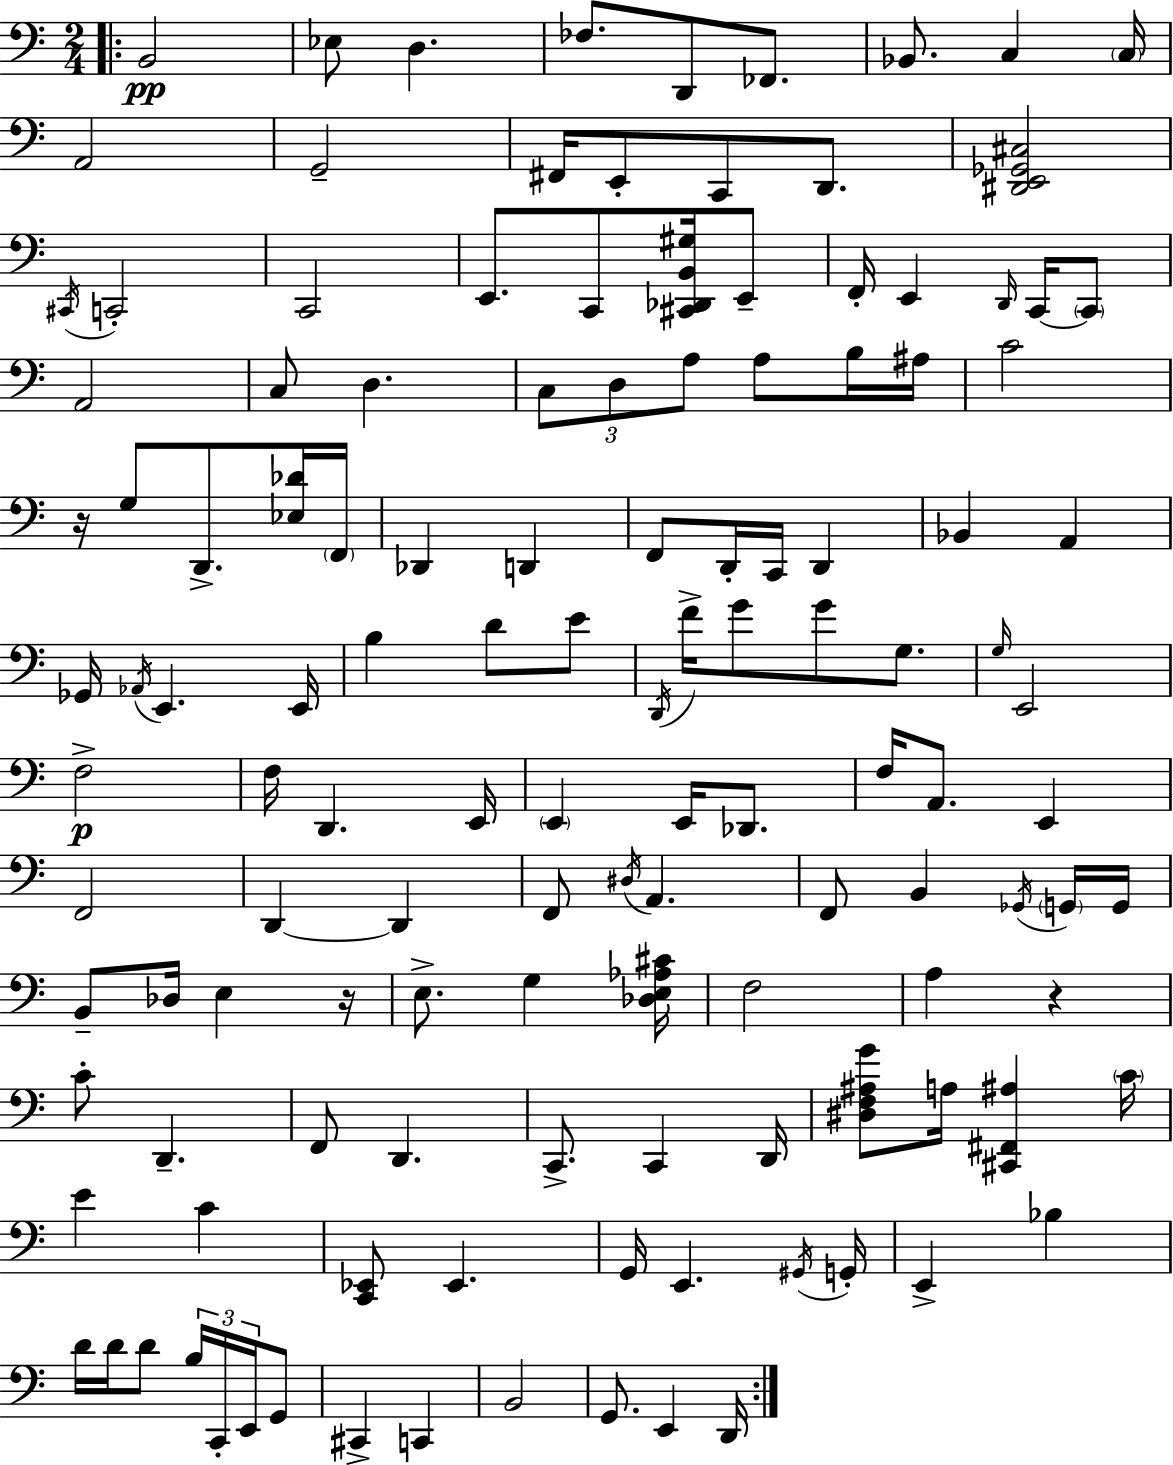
{
  \clef bass
  \numericTimeSignature
  \time 2/4
  \key c \major
  \repeat volta 2 { \bar ".|:" b,2\pp | ees8 d4. | fes8. d,8 fes,8. | bes,8. c4 \parenthesize c16 | \break a,2 | g,2-- | fis,16 e,8-. c,8 d,8. | <dis, e, ges, cis>2 | \break \acciaccatura { cis,16 } c,2-. | c,2 | e,8. c,8 <cis, des, b, gis>16 e,8-- | f,16-. e,4 \grace { d,16 } c,16~ \parenthesize c,8 | \break a,2 | c8 d4. | \tuplet 3/2 { c8 d8 a8 } a8 b16 ais16 | c'2 | \break r16 g8 d,8.-> <ees des'>16 \parenthesize f,16 | des,4 d,4 | f,8 d,16-. c,16 d,4 | bes,4 a,4 | \break ges,16 \acciaccatura { aes,16 } e,4. e,16 | b4 d'8 e'8 | \acciaccatura { d,16 } f'16-> g'8 g'8 g8. | \grace { g16 } e,2 | \break f2->\p | f16 d,4. e,16 | \parenthesize e,4 e,16 des,8. | f16 a,8. e,4 | \break f,2 | d,4~ d,4 | f,8 \acciaccatura { dis16 } a,4. | f,8 b,4 \acciaccatura { ges,16 } \parenthesize g,16 g,16 | \break b,8-- des16 e4 r16 | e8.-> g4 <des e aes cis'>16 | f2 | a4 r4 | \break c'8-. d,4.-- | f,8 d,4. | c,8.-> c,4 d,16 | <dis f ais g'>8 a16 <cis, fis, ais>4 \parenthesize c'16 | \break e'4 c'4 | <c, ees,>8 ees,4. | g,16 e,4. \acciaccatura { gis,16 } g,16-. | e,4-> bes4 | \break d'16 d'16 d'8 \tuplet 3/2 { b16 c,16-. e,16 } g,8 | cis,4-> c,4 | b,2 | g,8. e,4 d,16 | \break }
}